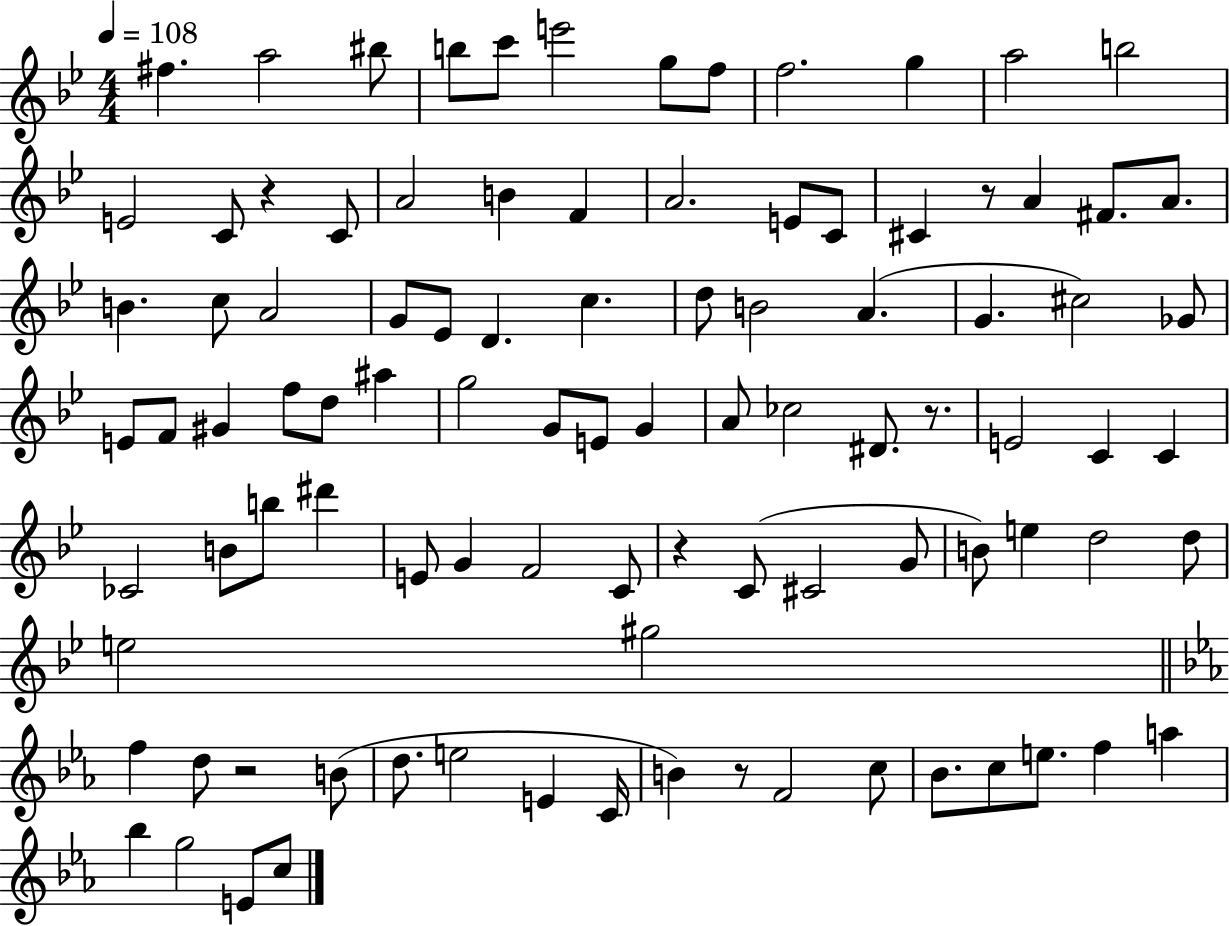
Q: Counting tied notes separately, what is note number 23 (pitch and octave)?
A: A4